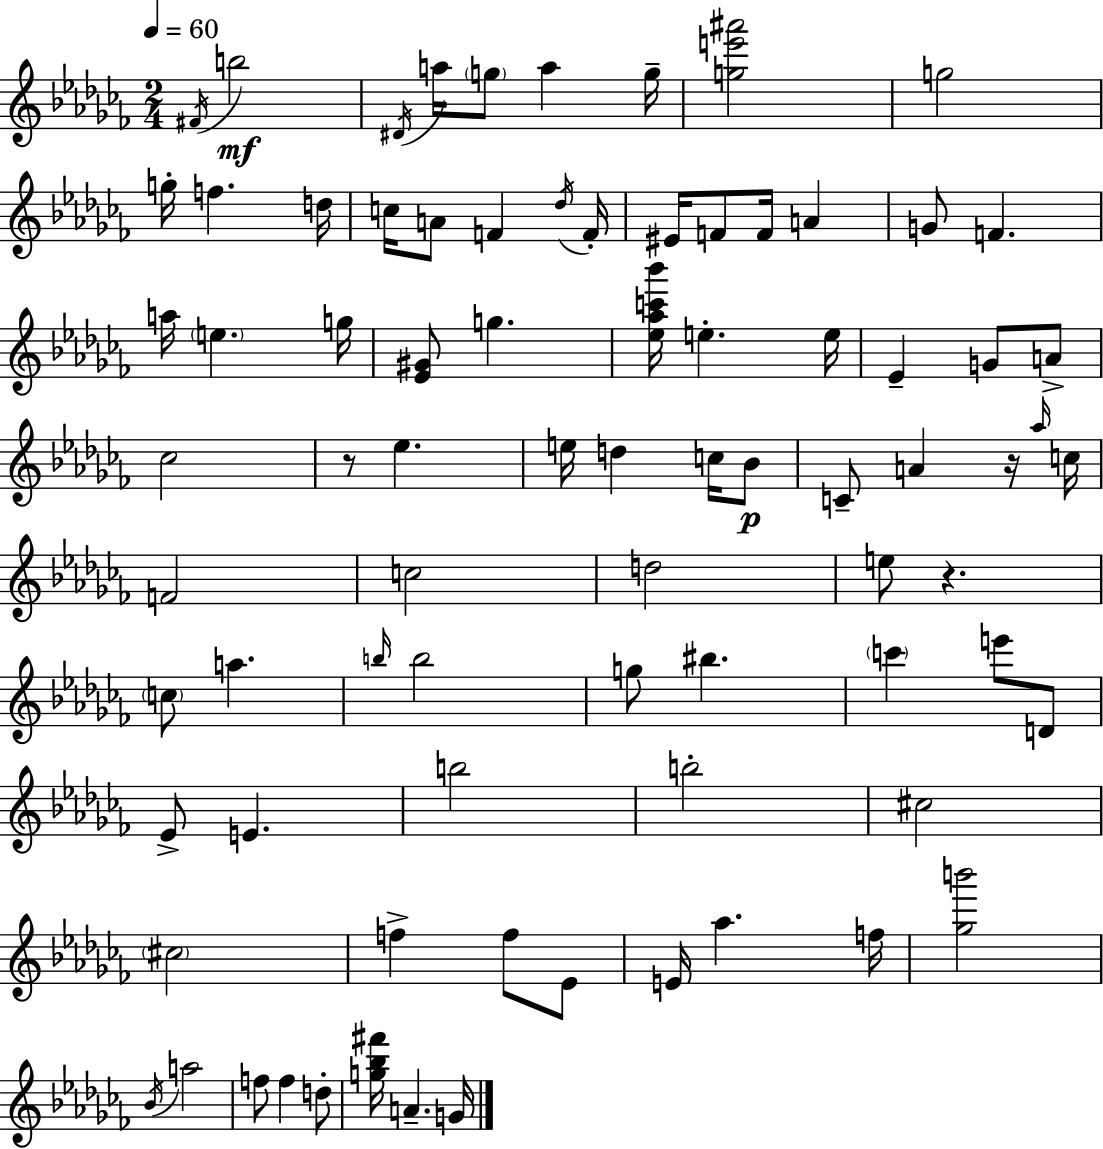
{
  \clef treble
  \numericTimeSignature
  \time 2/4
  \key aes \minor
  \tempo 4 = 60
  \acciaccatura { fis'16 }\mf b''2 | \acciaccatura { dis'16 } a''16 \parenthesize g''8 a''4 g''16-- | <g'' e''' ais'''>2 | g''2 | \break g''16-. f''4. d''16 | c''16 a'8 f'4 \acciaccatura { des''16 } f'16-. | eis'16 f'8 f'16 a'4 | g'8 f'4. | \break a''16 \parenthesize e''4. g''16 | <ees' gis'>8 g''4. | <ees'' aes'' c''' bes'''>16 e''4.-. e''16 | ees'4-- g'8 a'8-> | \break ces''2 | r8 ees''4. | e''16 d''4 c''16 bes'8\p | c'8-- a'4 r16 \grace { aes''16 } c''16 | \break f'2 | c''2 | d''2 | e''8 r4. | \break \parenthesize c''8 a''4. | \grace { b''16 } b''2 | g''8 bis''4. | \parenthesize c'''4 e'''8 d'8 | \break ees'8-> e'4. | b''2 | b''2-. | cis''2 | \break \parenthesize cis''2 | f''4-> f''8 ees'8 | e'16 aes''4. f''16 | <ges'' b'''>2 | \break \acciaccatura { bes'16 } a''2 | f''8 f''4 d''8-. | <g'' bes'' fis'''>16 a'4.-- g'16 | \bar "|."
}